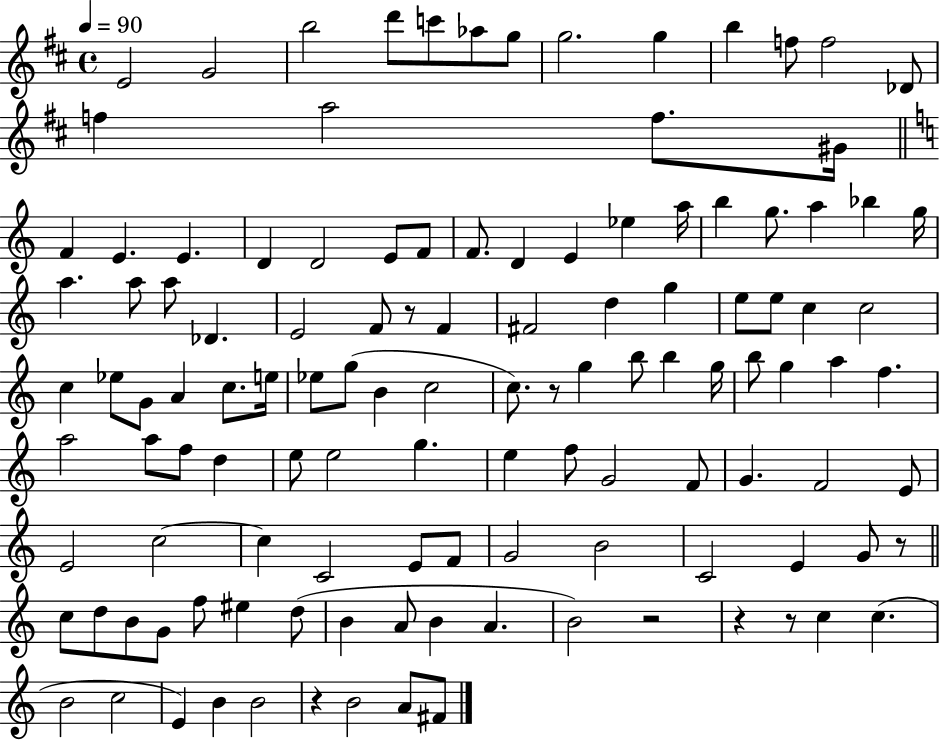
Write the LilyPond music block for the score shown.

{
  \clef treble
  \time 4/4
  \defaultTimeSignature
  \key d \major
  \tempo 4 = 90
  e'2 g'2 | b''2 d'''8 c'''8 aes''8 g''8 | g''2. g''4 | b''4 f''8 f''2 des'8 | \break f''4 a''2 f''8. gis'16 | \bar "||" \break \key c \major f'4 e'4. e'4. | d'4 d'2 e'8 f'8 | f'8. d'4 e'4 ees''4 a''16 | b''4 g''8. a''4 bes''4 g''16 | \break a''4. a''8 a''8 des'4. | e'2 f'8 r8 f'4 | fis'2 d''4 g''4 | e''8 e''8 c''4 c''2 | \break c''4 ees''8 g'8 a'4 c''8. e''16 | ees''8 g''8( b'4 c''2 | c''8.) r8 g''4 b''8 b''4 g''16 | b''8 g''4 a''4 f''4. | \break a''2 a''8 f''8 d''4 | e''8 e''2 g''4. | e''4 f''8 g'2 f'8 | g'4. f'2 e'8 | \break e'2 c''2~ | c''4 c'2 e'8 f'8 | g'2 b'2 | c'2 e'4 g'8 r8 | \break \bar "||" \break \key a \minor c''8 d''8 b'8 g'8 f''8 eis''4 d''8( | b'4 a'8 b'4 a'4. | b'2) r2 | r4 r8 c''4 c''4.( | \break b'2 c''2 | e'4) b'4 b'2 | r4 b'2 a'8 fis'8 | \bar "|."
}